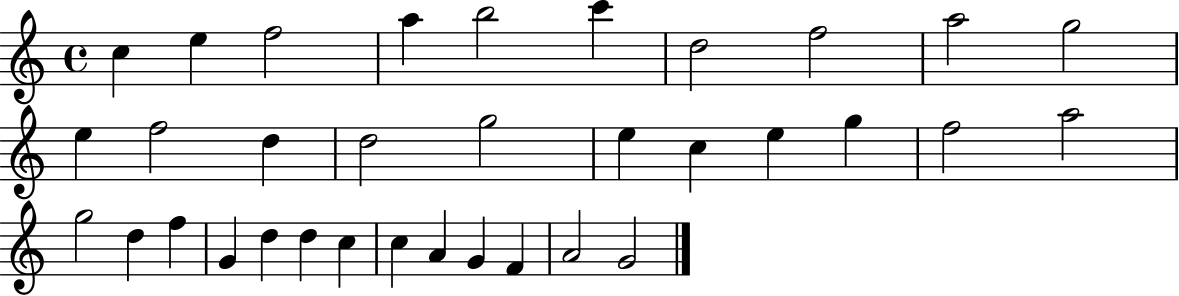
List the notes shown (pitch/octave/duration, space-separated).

C5/q E5/q F5/h A5/q B5/h C6/q D5/h F5/h A5/h G5/h E5/q F5/h D5/q D5/h G5/h E5/q C5/q E5/q G5/q F5/h A5/h G5/h D5/q F5/q G4/q D5/q D5/q C5/q C5/q A4/q G4/q F4/q A4/h G4/h